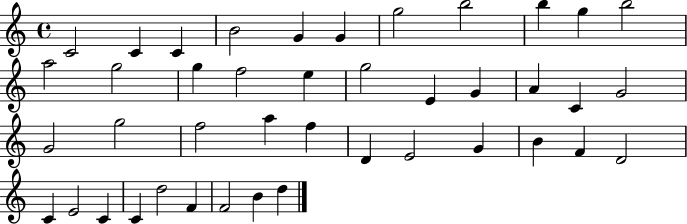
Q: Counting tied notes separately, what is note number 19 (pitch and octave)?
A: G4